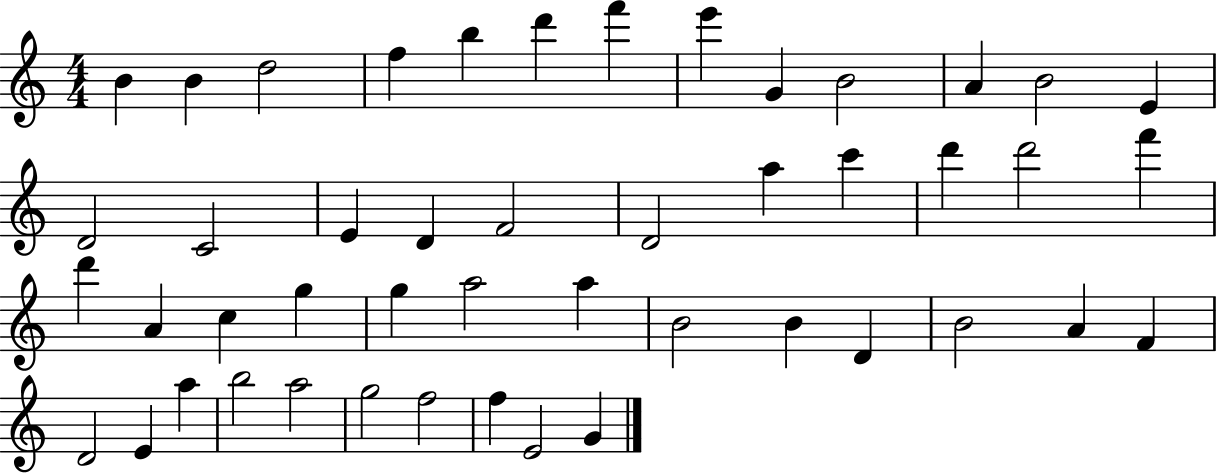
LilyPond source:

{
  \clef treble
  \numericTimeSignature
  \time 4/4
  \key c \major
  b'4 b'4 d''2 | f''4 b''4 d'''4 f'''4 | e'''4 g'4 b'2 | a'4 b'2 e'4 | \break d'2 c'2 | e'4 d'4 f'2 | d'2 a''4 c'''4 | d'''4 d'''2 f'''4 | \break d'''4 a'4 c''4 g''4 | g''4 a''2 a''4 | b'2 b'4 d'4 | b'2 a'4 f'4 | \break d'2 e'4 a''4 | b''2 a''2 | g''2 f''2 | f''4 e'2 g'4 | \break \bar "|."
}